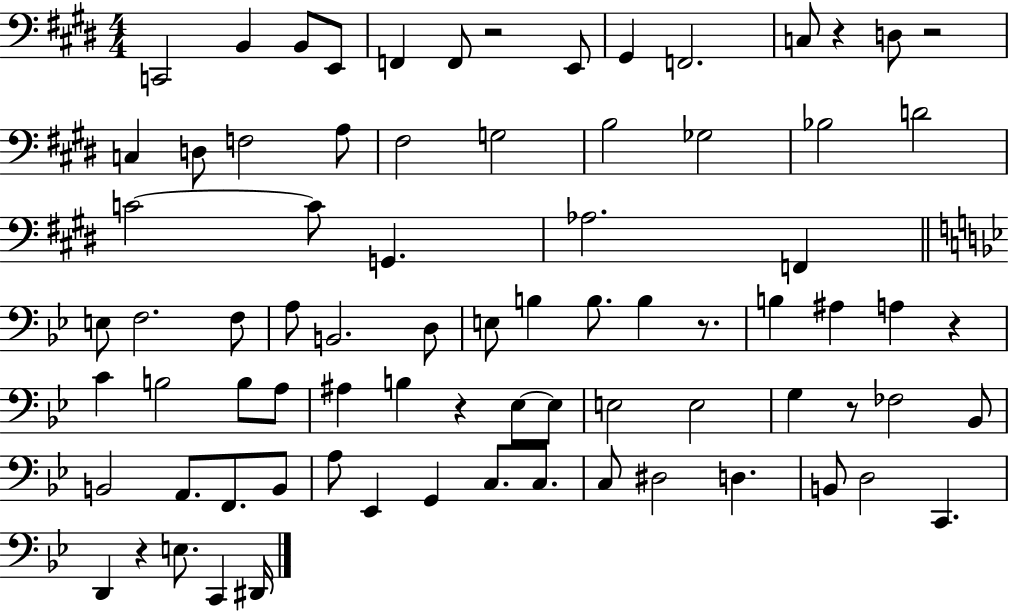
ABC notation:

X:1
T:
M:4/4
L:1/8
K:E clef=bass
=C,,4 B,,2 B,, E,, | =F,,2 =F,, z4 E,, | G,,2 =F,,6 | =C, z2 =D, z4 |
=C,2 =D, =F,4 A, | F,4 =G,4 | B,4 _G,4 | _B,4 =D4 |
=C4- =C =G,,3 | _A,6 =F,,2 ||
K:Bb clef=bass
=E, F,6 F, | A, =B,,6 D, | =E, =B,2 =B,3/2 =B,2 z3/2 | =B,2 ^A,2 =A,2 z2 |
C2 =B,4 =B, A, | ^A,2 =B,2 z2 E,- E, | =E,4 =E,4 | G,2 z _F,4 B,, |
=B,,4 A,,3/2 F,,3/2 =B,, | A, E,,2 G,,2 C,3/2 C,3/2 | C, ^D,4 =D,3 | =B,, D,4 C,,3 |
D,,2 z2 =E,3/2 C,,2 ^D,,/2 |]